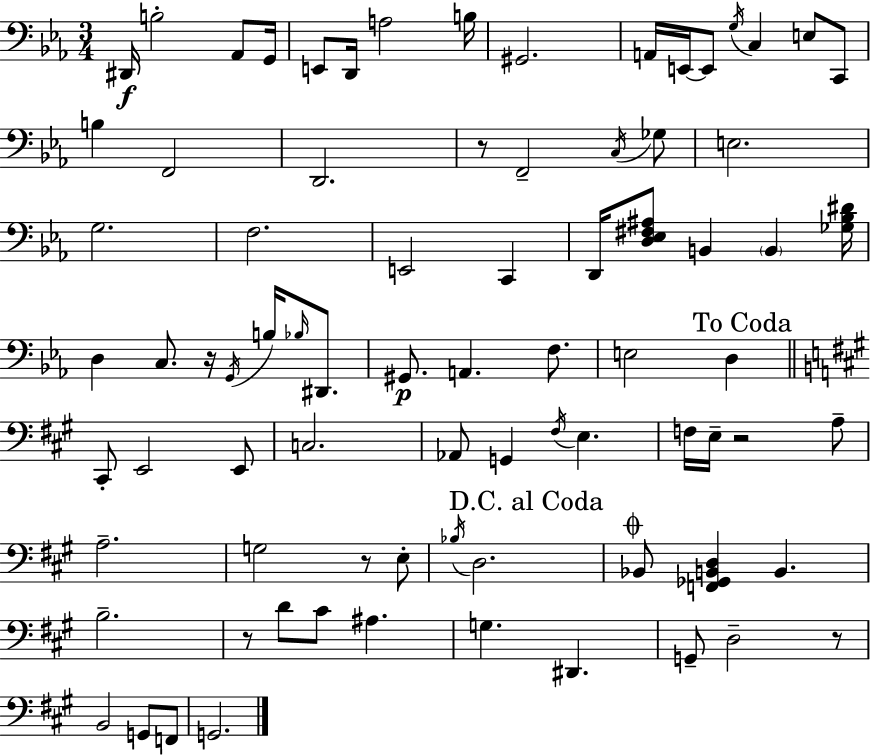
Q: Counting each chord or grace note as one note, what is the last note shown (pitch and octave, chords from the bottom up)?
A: G2